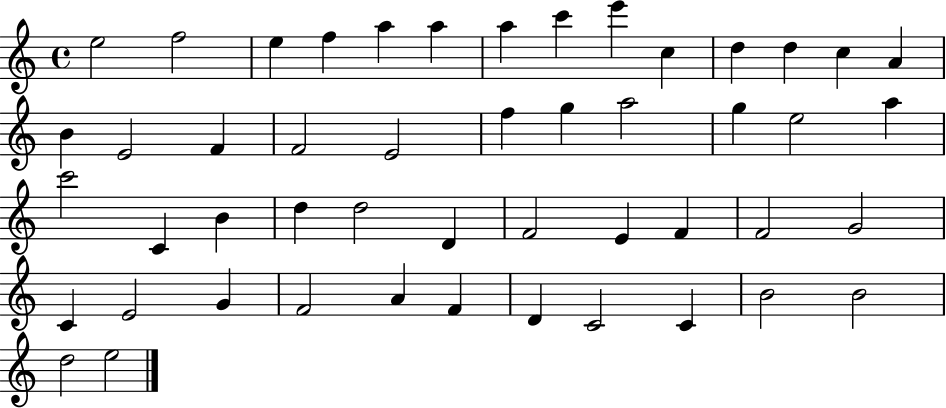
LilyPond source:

{
  \clef treble
  \time 4/4
  \defaultTimeSignature
  \key c \major
  e''2 f''2 | e''4 f''4 a''4 a''4 | a''4 c'''4 e'''4 c''4 | d''4 d''4 c''4 a'4 | \break b'4 e'2 f'4 | f'2 e'2 | f''4 g''4 a''2 | g''4 e''2 a''4 | \break c'''2 c'4 b'4 | d''4 d''2 d'4 | f'2 e'4 f'4 | f'2 g'2 | \break c'4 e'2 g'4 | f'2 a'4 f'4 | d'4 c'2 c'4 | b'2 b'2 | \break d''2 e''2 | \bar "|."
}